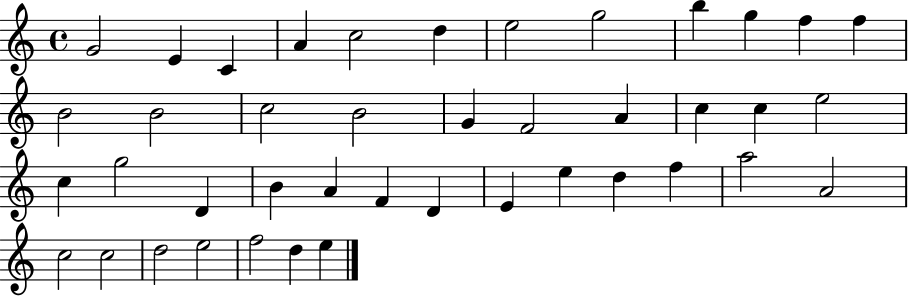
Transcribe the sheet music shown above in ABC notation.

X:1
T:
M:C
L:1/8
K:C
G4 E2 C2 | A2 c4 d2 | e4 g4 | b2 g2 f2 f2 |
B4 B4 | c4 B4 | G2 F4 A2 | c2 c2 e4 |
c2 g4 D2 | B2 A2 F2 D2 | E2 e2 d2 f2 | a4 A4 |
c4 c4 | d4 e4 | f4 d2 e2 |]